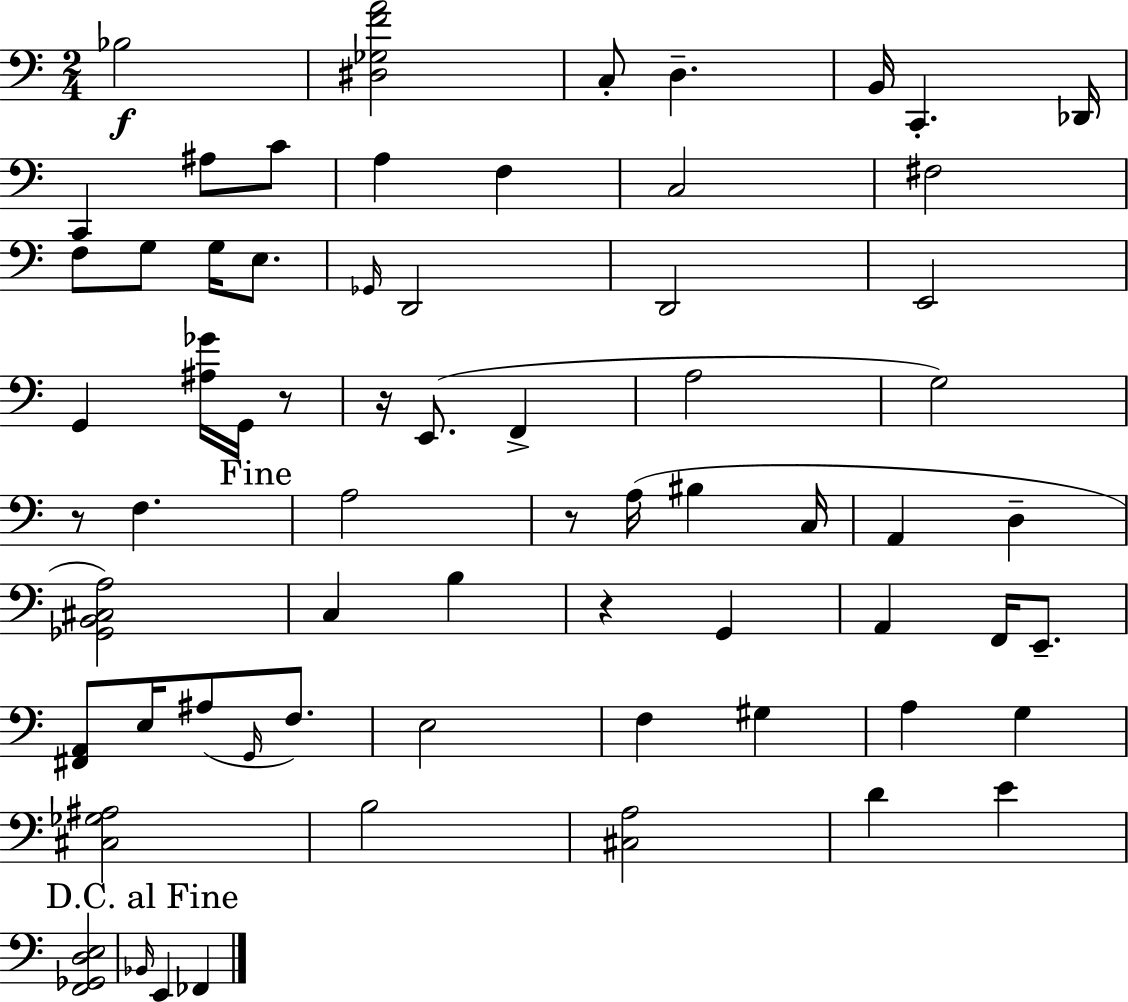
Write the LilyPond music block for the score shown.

{
  \clef bass
  \numericTimeSignature
  \time 2/4
  \key a \minor
  bes2\f | <dis ges f' a'>2 | c8-. d4.-- | b,16 c,4.-. des,16 | \break c,4 ais8 c'8 | a4 f4 | c2 | fis2 | \break f8 g8 g16 e8. | \grace { ges,16 } d,2 | d,2 | e,2 | \break g,4 <ais ges'>16 g,16 r8 | r16 e,8.( f,4-> | a2 | g2) | \break r8 f4. | \once \override Score.RehearsalMark.break-visibility = #begin-of-line-invisible \once \override Score.RehearsalMark.self-alignment-X = #RIGHT \mark "Fine" a2 | r8 a16( bis4 c16 | a,4 d4-- | \break <ges, b, cis a>2) | c4 b4 | r4 g,4 | a,4 f,16 e,8.-- | \break <fis, a,>8 e16 ais8( \grace { g,16 } f8.) | e2 | f4 gis4 | a4 g4 | \break <cis ges ais>2 | b2 | <cis a>2 | d'4 e'4 | \break <f, ges, d e>2 | \grace { bes,16 } e,4 fes,4 | \once \override Score.RehearsalMark.break-visibility = #begin-of-line-invisible \once \override Score.RehearsalMark.self-alignment-X = #RIGHT \mark "D.C. al Fine" \bar "|."
}